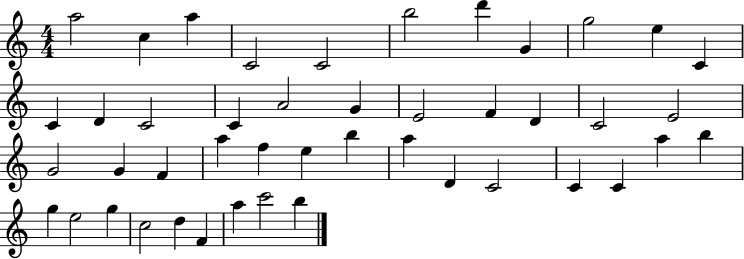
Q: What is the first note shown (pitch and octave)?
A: A5